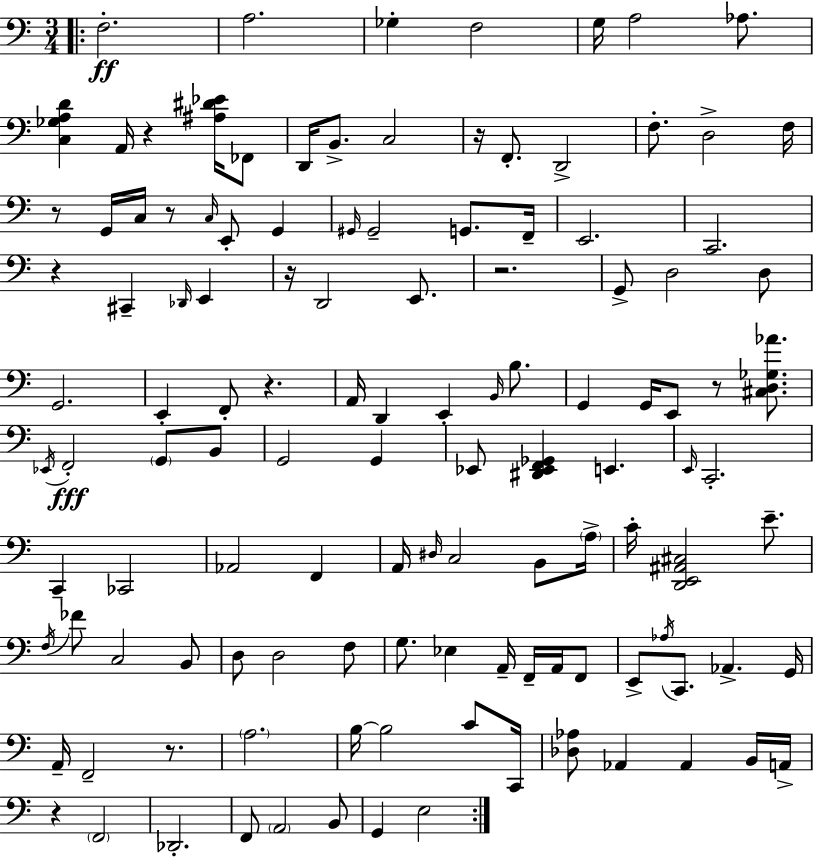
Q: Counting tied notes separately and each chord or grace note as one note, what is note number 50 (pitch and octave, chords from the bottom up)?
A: [C#3,D3,Gb3,Ab4]